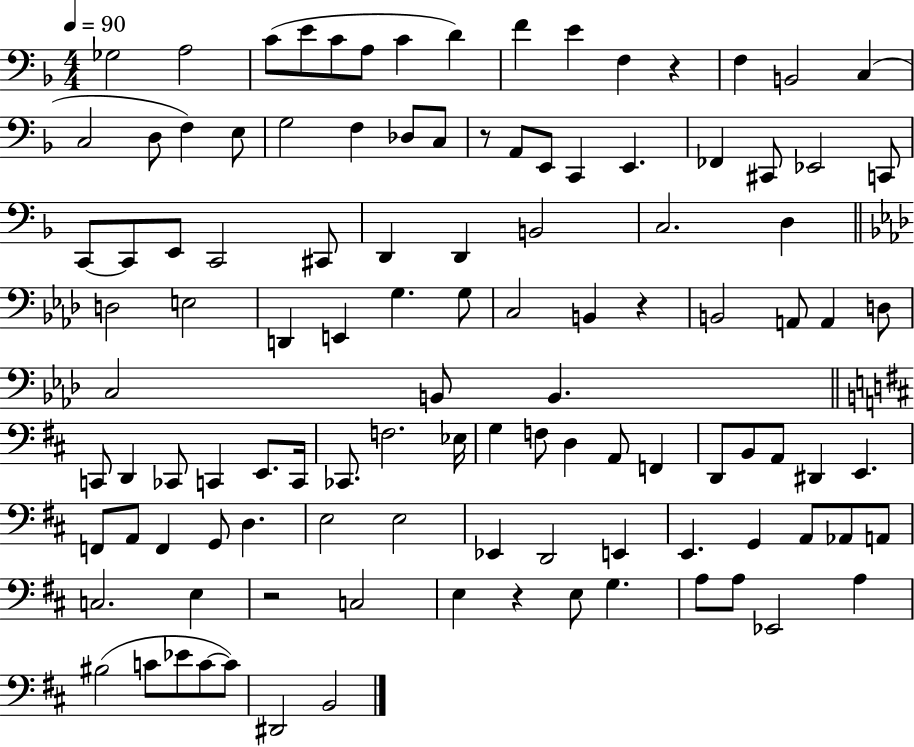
X:1
T:
M:4/4
L:1/8
Q:1/4=90
K:F clef=bass
_G,4 A,4 | (C E C A, C2 D2) | F2 E2 F,2 z2 | F,2 =B,,4 (C,2 |
C,4 D, F,2) E, | G,4 F,2 _D, C, | z A,, E,, C,,2 E,,3 | _F,,2 ^C,, _E,,4 =C,, |
C,,- C,, E,, C,,4 ^C,, | D,,2 D,,2 =B,,4 | C,6 D,2 ||
K:Ab clef=bass
=D,4 =E,4 | =D,,2 =E,,2 G,3 G, | C,4 =B,,2 z2 | =B,,4 =A,, =A,,2 =D, |
C,4 =B,, =B,,3 ||
K:D clef=bass
=C,, D,,2 _C,, =C,,2 E,,3/2 =C,,/2 | _C,,3/2 =F,6 _E,/2 | G,2 =F, D,2 A,, =F,,2 | D,, B,, A,, ^D,,2 E,,3 |
=F,, A,, =F,,2 G,, D,3 | E,4 E,4 | _E,,2 D,,4 =E,,2 | E,,3 G,,2 A,, _A,, =A,, |
=C,6 E,2 | z4 =C,4 | E,2 z2 E, G,3 | A, A, _E,,4 A,2 |
(^B,4 =C _E =C- =C) | ^D,,4 B,,4 |]